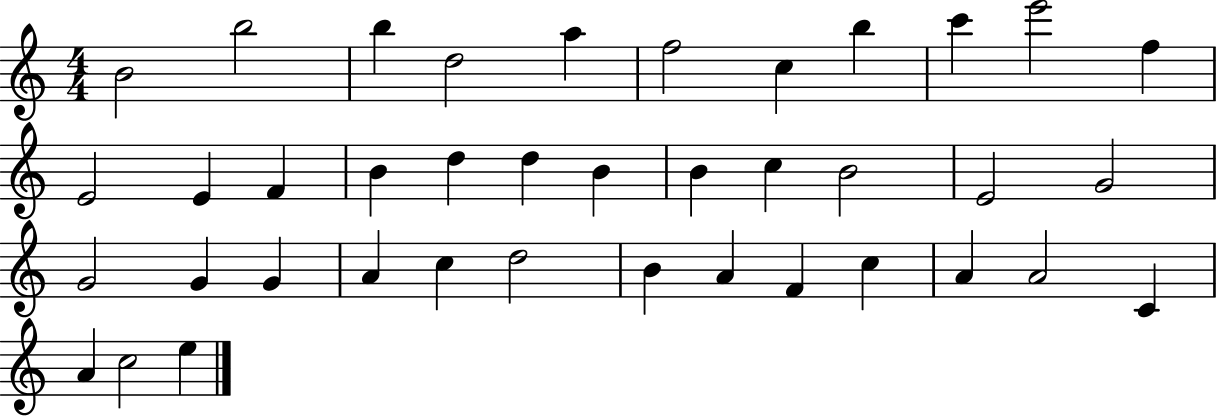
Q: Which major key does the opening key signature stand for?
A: C major